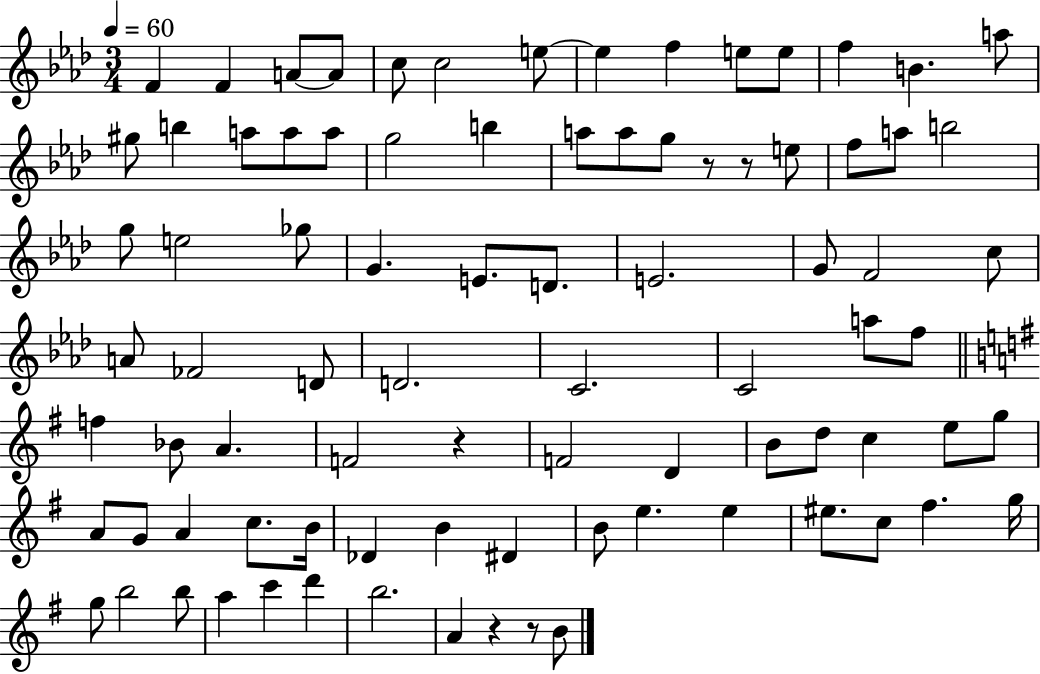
{
  \clef treble
  \numericTimeSignature
  \time 3/4
  \key aes \major
  \tempo 4 = 60
  f'4 f'4 a'8~ a'8 | c''8 c''2 e''8~ | e''4 f''4 e''8 e''8 | f''4 b'4. a''8 | \break gis''8 b''4 a''8 a''8 a''8 | g''2 b''4 | a''8 a''8 g''8 r8 r8 e''8 | f''8 a''8 b''2 | \break g''8 e''2 ges''8 | g'4. e'8. d'8. | e'2. | g'8 f'2 c''8 | \break a'8 fes'2 d'8 | d'2. | c'2. | c'2 a''8 f''8 | \break \bar "||" \break \key g \major f''4 bes'8 a'4. | f'2 r4 | f'2 d'4 | b'8 d''8 c''4 e''8 g''8 | \break a'8 g'8 a'4 c''8. b'16 | des'4 b'4 dis'4 | b'8 e''4. e''4 | eis''8. c''8 fis''4. g''16 | \break g''8 b''2 b''8 | a''4 c'''4 d'''4 | b''2. | a'4 r4 r8 b'8 | \break \bar "|."
}